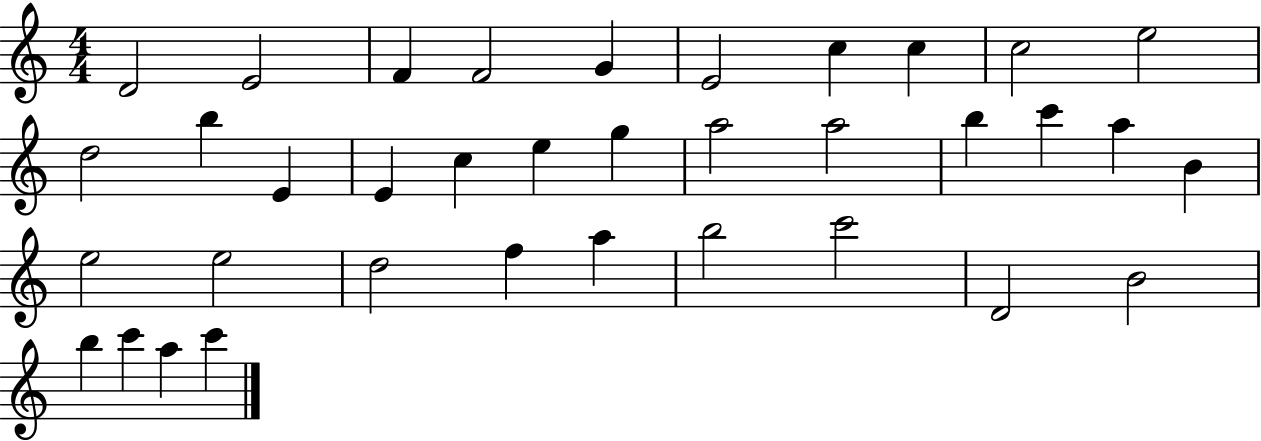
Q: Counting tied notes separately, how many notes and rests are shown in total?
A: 36